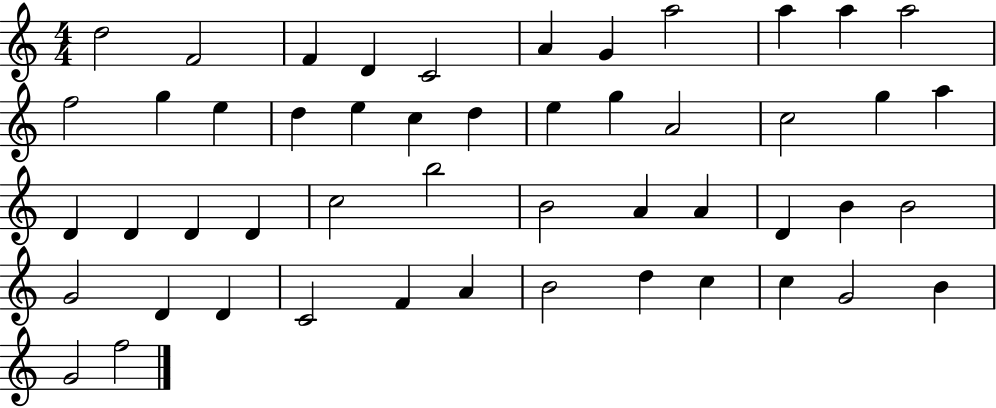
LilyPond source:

{
  \clef treble
  \numericTimeSignature
  \time 4/4
  \key c \major
  d''2 f'2 | f'4 d'4 c'2 | a'4 g'4 a''2 | a''4 a''4 a''2 | \break f''2 g''4 e''4 | d''4 e''4 c''4 d''4 | e''4 g''4 a'2 | c''2 g''4 a''4 | \break d'4 d'4 d'4 d'4 | c''2 b''2 | b'2 a'4 a'4 | d'4 b'4 b'2 | \break g'2 d'4 d'4 | c'2 f'4 a'4 | b'2 d''4 c''4 | c''4 g'2 b'4 | \break g'2 f''2 | \bar "|."
}